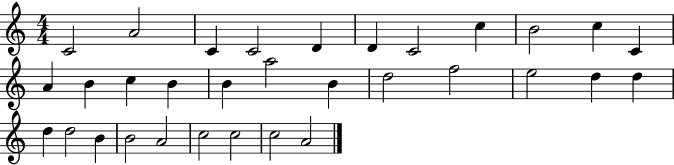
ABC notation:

X:1
T:
M:4/4
L:1/8
K:C
C4 A4 | C2 C4 D2 | D2 C4 c2 | B4 c2 C2 |
A2 B2 c2 B2 | B2 a4 B2 | d4 f4 | e4 d2 d2 |
d2 d4 B2 | B4 A4 | c4 c4 | c4 A4 |]